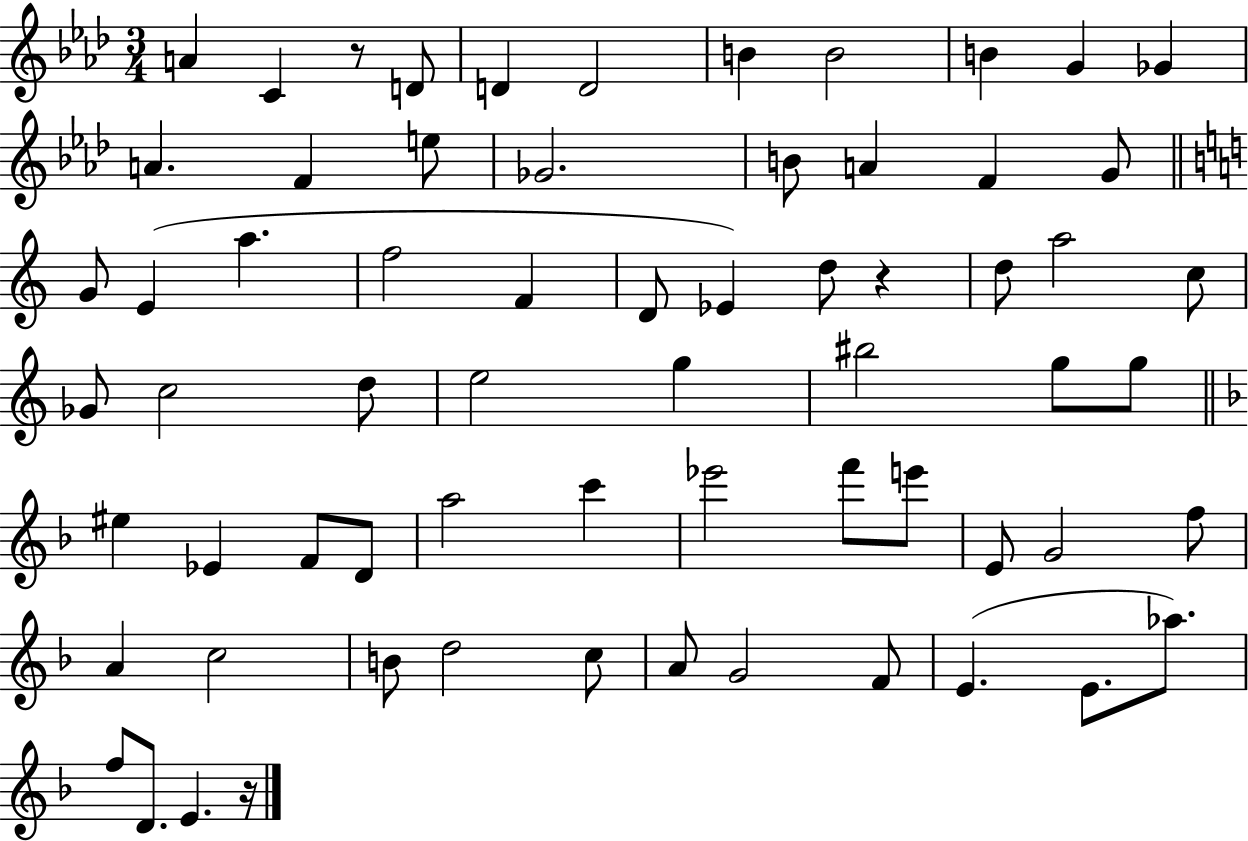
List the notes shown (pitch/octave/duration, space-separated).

A4/q C4/q R/e D4/e D4/q D4/h B4/q B4/h B4/q G4/q Gb4/q A4/q. F4/q E5/e Gb4/h. B4/e A4/q F4/q G4/e G4/e E4/q A5/q. F5/h F4/q D4/e Eb4/q D5/e R/q D5/e A5/h C5/e Gb4/e C5/h D5/e E5/h G5/q B#5/h G5/e G5/e E#5/q Eb4/q F4/e D4/e A5/h C6/q Eb6/h F6/e E6/e E4/e G4/h F5/e A4/q C5/h B4/e D5/h C5/e A4/e G4/h F4/e E4/q. E4/e. Ab5/e. F5/e D4/e. E4/q. R/s